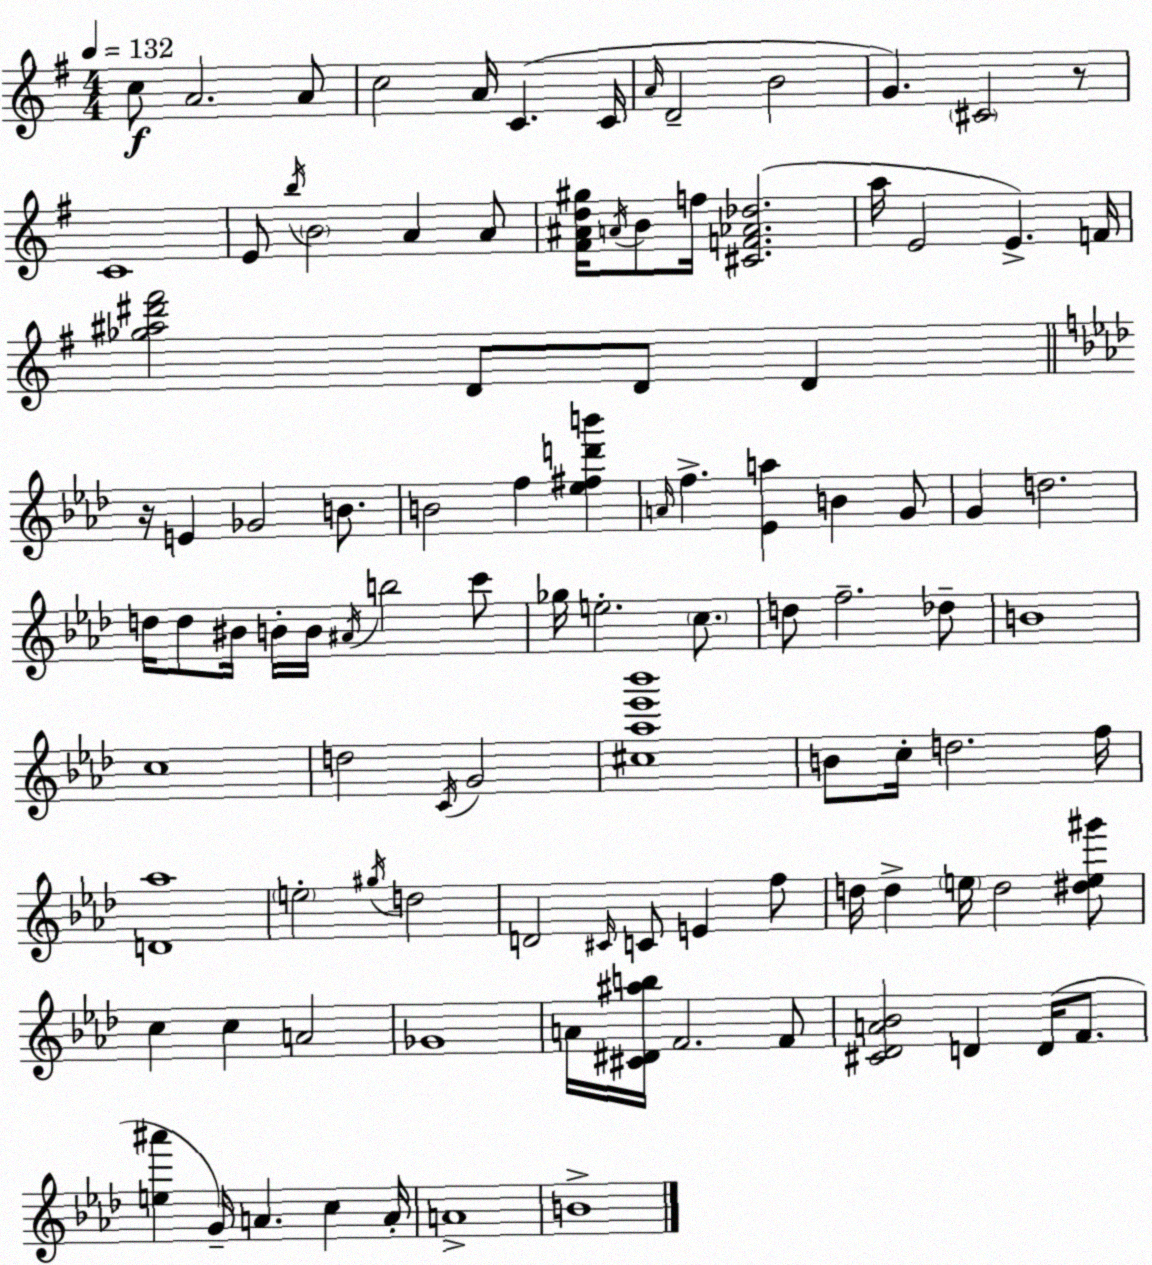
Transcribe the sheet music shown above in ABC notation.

X:1
T:
M:4/4
L:1/8
Q:1/4=132
K:Em
!f!c A6 A | c4 A/2 (C3 C/2 | {A/2} !tenuto!D4 B4 | G3) ^C4 z |
C8 | E {/b/2} B4 A2 A | [F^Ad^g]/2 {/=A/2} B =f/2 ([^C=F_A_d]6 | a/2 E4 !accent!E3) =F/2 |
[_g^a^d'f']4 =D =D =D2 ||
K:Fm
z/2 =E2 _G4 =B3/2 | =B4 f2 [e^f=d'=b']2 | {=A/2} !accent!f3 [E=a]2 =B2 G | G2 =d6 |
=d/2 =d ^B/2 .=B/2 =B/2 {/^A/2} =b4 c' | _g/2 .=e6 c3/2 | =d !tenuto!f6 !tenuto!_d | =B8 |
c8 | =d4 {/C/2} G4 | [^cae'b']8 | =B .c/2 =d6 f/2 |
[=Da]8 | .=e4 {/^g/2} =d4 | =D4 {^C/2} =C =E2 f | =d/2 !accent!=d2 =e/2 =d4 [^d=e^g'] |
c2 c2 =A4 | _G8 | =A/2 [^C^D^a=b]/2 F6 F | [^CD=AB]4 =D2 (=D/2 F3/2 |
[=e^a']2 !tenuto!G/2) =A3 c2 .=A/2 | !accent!=A8 | !accent!=B8 |]